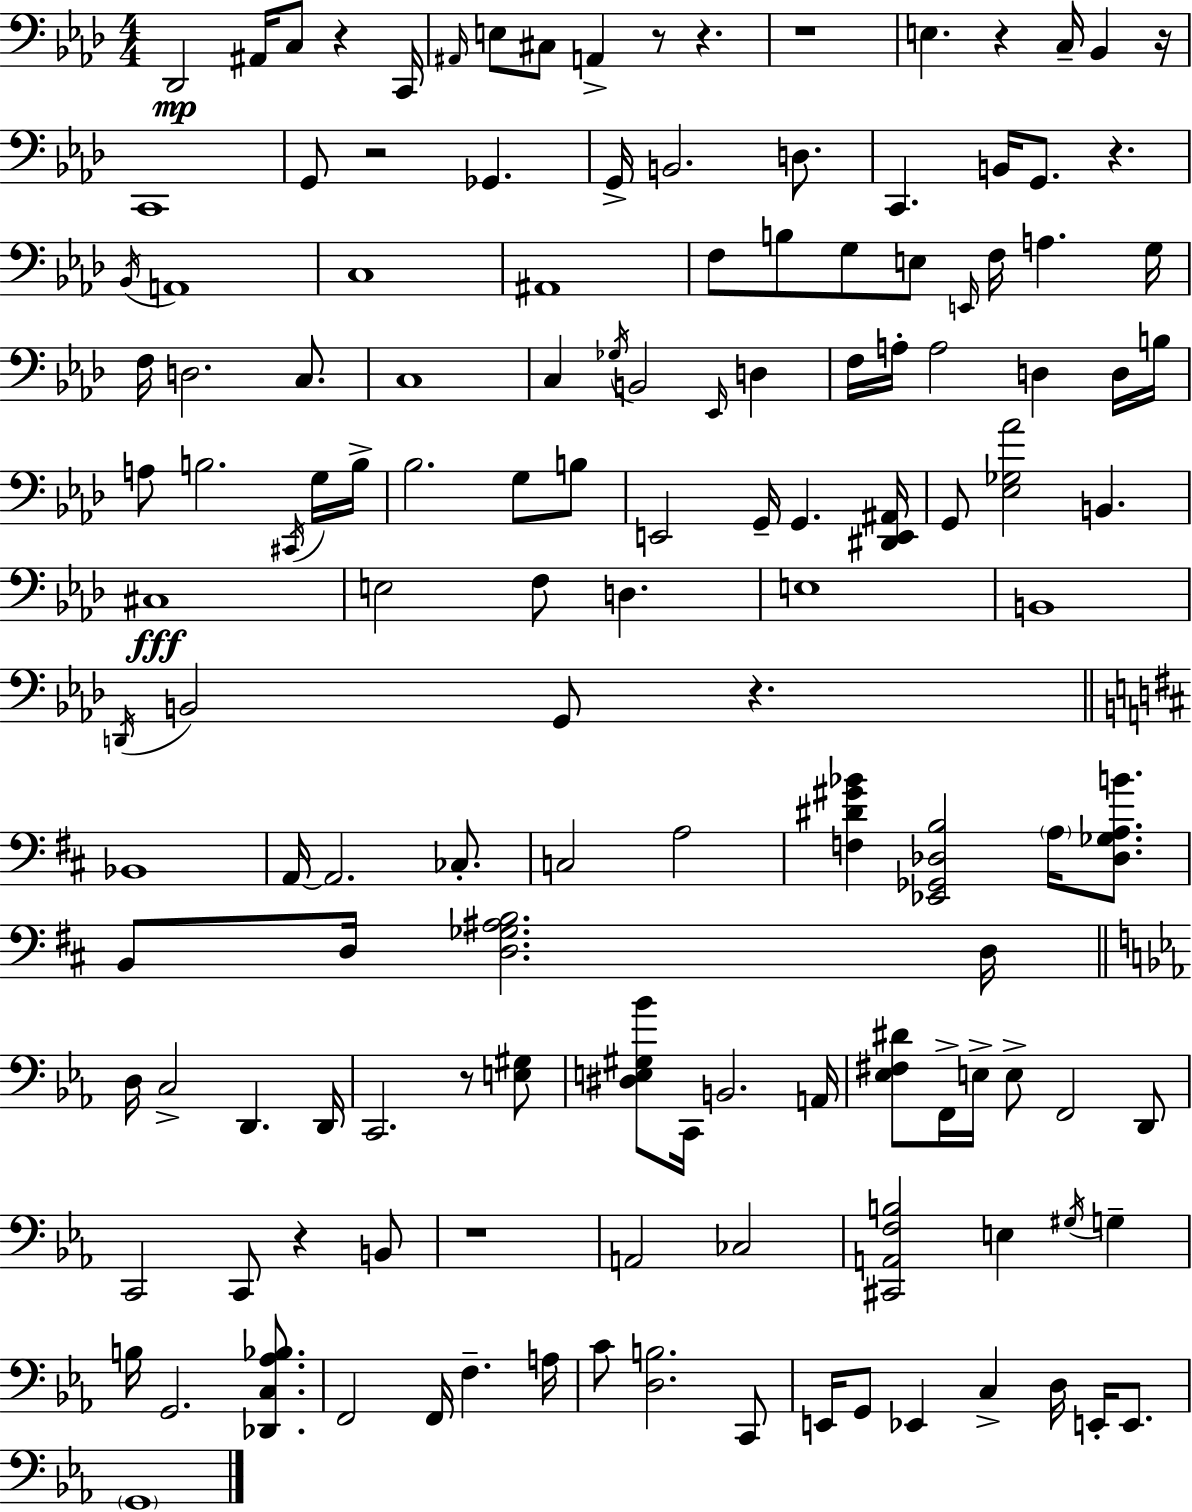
X:1
T:
M:4/4
L:1/8
K:Fm clef=bass
!mp!D,,4 ^A,,/2 C, z2 C,,/2 | {^A,,/2} =E, ^C, !accent!=A,,2 z z3 | z8 | =E,3 z2 !tenuto!C,/2 B,,2 z/2 |
C,,8 | G,, z4 _G,,3 | !accent!G,,/2 =B,,6 =D,3/2 | C,,3 =B,,/2 G,,3/2 z3 |
{/B,,/2} =A,,8 | C,8 | ^A,,8 | F, =B, G, =E, {=E,,/2} F,/2 =A,3 G,/2 |
F,/2 =D,6 C,3/2 | C,8 | C,2 {/_G,/2} =B,,4 {E,,/2} =D,2 | F,/2 .=A,/2 =A,4 =D,2 =D,/2 =B,/2 |
=A, =B,6 {/^C,,/2} G,/2 !accent!=B,/2 | B,6 G, =B, | =E,,4 !tenuto!G,,/2 G,,3 [^D,,=E,,^A,,]/2 | G,, [E,_G,A]4 =B,,3 |
!fff!^C,8 | =E,4 F, =D,3 | =E,8 | =B,,8 |
{/=D,,/2} =B,,4 G,, z3 ||
K:D clef=bass
_B,,8 | A,,/2- A,,6 ._C,3/2 | =C,4 A,4 | [=F,^D^G_B]2 [_E,,_G,,_D,=B,]4 A,/2 [_D,_G,A,=B]3/2 |
B,, D,/2 [D,_G,^A,B,]6 D,/2 ||
K:Eb clef=bass
D,/2 !accent!C,4 D,,3 D,,/2 | C,,6 z [=E,^G,] | [^D,=E,^G,B] C,,/2 =B,,6 =A,,/2 | [E,^F,^D] !accent!=F,,/2 !accent!=E,/2 !accent!=E, =F,,4 =D,, |
C,,4 C,, z2 =B,, | z8 | =A,,4 _C,4 | [^C,,=A,,F,=B,]4 =E,2 {/^G,/2} !tenuto!=G,2 |
=B,/2 G,,6 [_D,,C,A,_B,]3/2 | F,,4 F,,/2 !tenuto!F,3 =A,/2 | C [D,=B,]6 C,, | =E,,/2 G,, _E,,2 !accent!C,2 D,/2 .=E,,/2 =E,,3/2 |
G,,8 |]